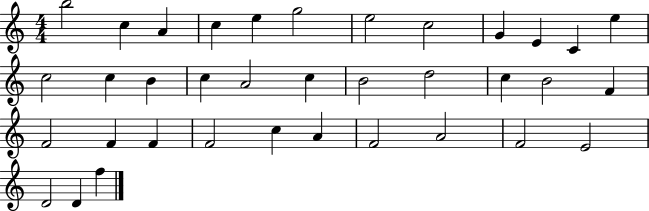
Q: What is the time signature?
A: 4/4